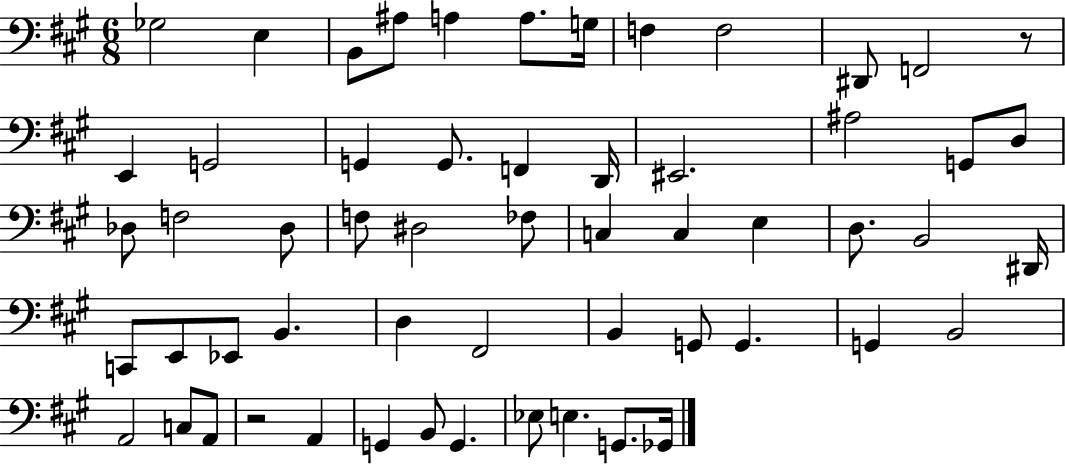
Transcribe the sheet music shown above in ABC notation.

X:1
T:
M:6/8
L:1/8
K:A clef=bass
_G,4 E,2 | B,, ^A, =A,2 =A,3/2 =G,/2 | =F,2 =F,4 | ^D,, =F,,4 z |
E,,2 =G,,4 | =G,,2 =G,,3/2 =F,,2 D,,/2 | ^E,,6 | ^A,4 =G,, D, |
_D, =F,4 _D, | =F, ^D,4 _F, | =C,2 =C,2 E,2 | D,3/2 B,,4 ^D,,/2 |
=C,, E,, _E,, B,,3 | D,2 F,,4 | B,,2 =G,, =G,,3 | =G,,2 B,,4 |
A,,4 =C, A,, | z4 A,,2 | =G,,2 B,, =G,,3 | _E, =E,3 =G,,3/2 _G,,/2 |]